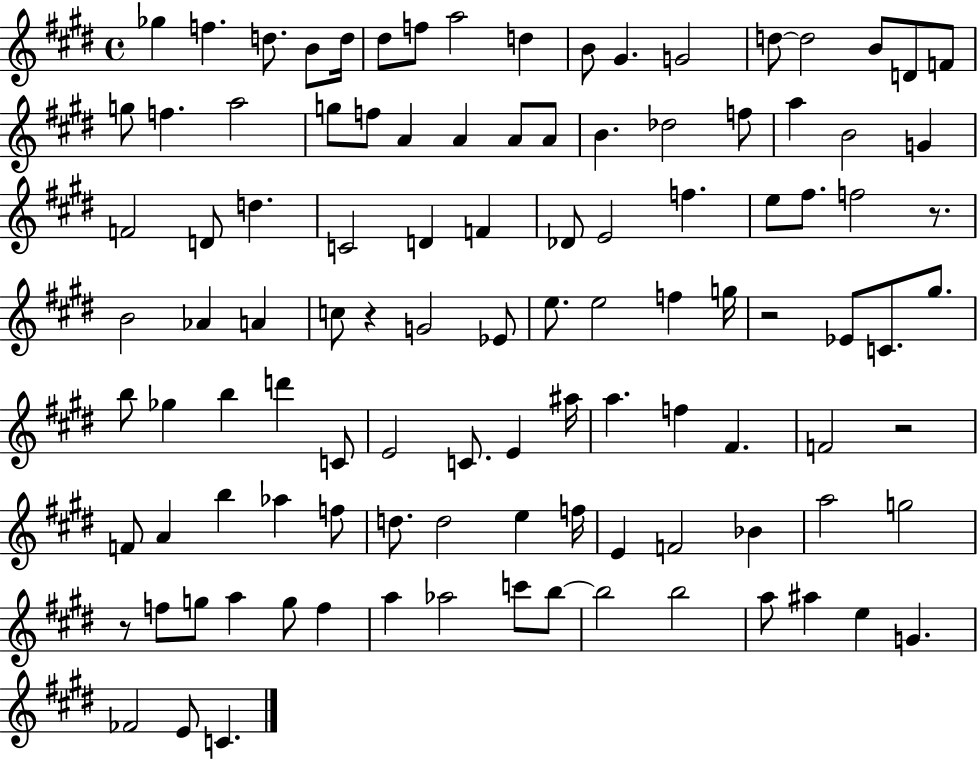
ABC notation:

X:1
T:
M:C
L:1/8
K:E
_g2 =f3 =d3/2 B =d/2 | d =f a4 =d2 | B G3 =G4 | =d- =d4 B =D =F |
=g =f3 a4 | =g =f A2 A2 A A | B3 _d4 =f | a2 B4 =G2 |
=F4 =D =d3 | =C4 =D2 =F2 | _D E4 =f3 | e f3/2 =f4 z3/2 |
B4 _A2 =A2 | =c z2 =G4 _E | e3/2 e4 =f2 =g/2 | z4 _E =C3/2 g3/2 |
b _g2 b2 =d'2 =C | E4 =C3/2 E2 ^a/2 | a3 =f2 ^F3 | =F4 z4 |
=F A2 b2 _a2 =f | =d3/2 =d4 e2 =f/2 | E2 =F4 _B2 | a4 =g4 |
z =f =g a2 =g =f2 | a2 _a4 =c' b- | b4 b4 | a ^a2 e2 =G3 |
_F4 E =C3 |]